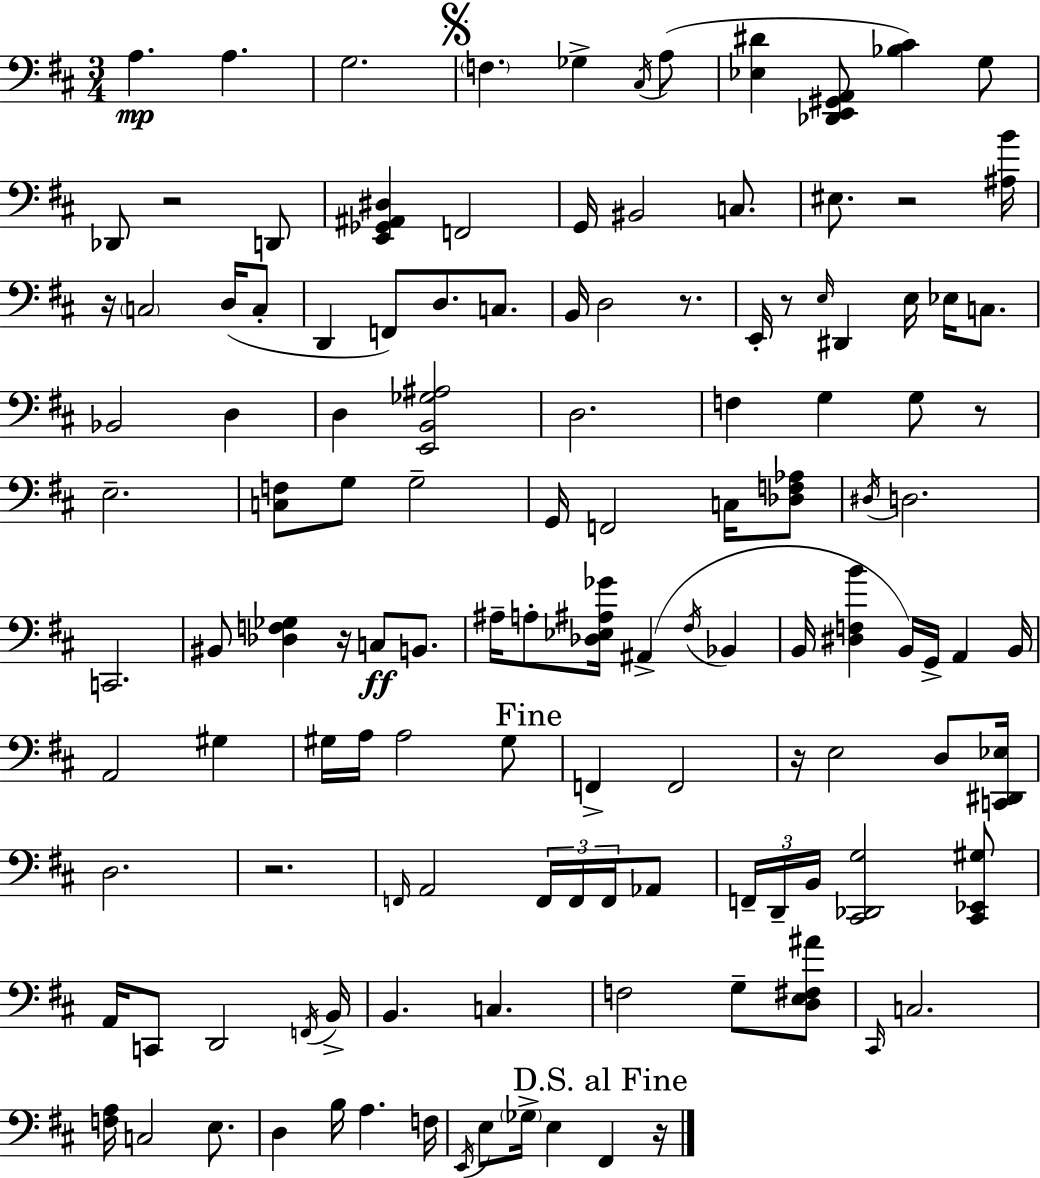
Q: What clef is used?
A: bass